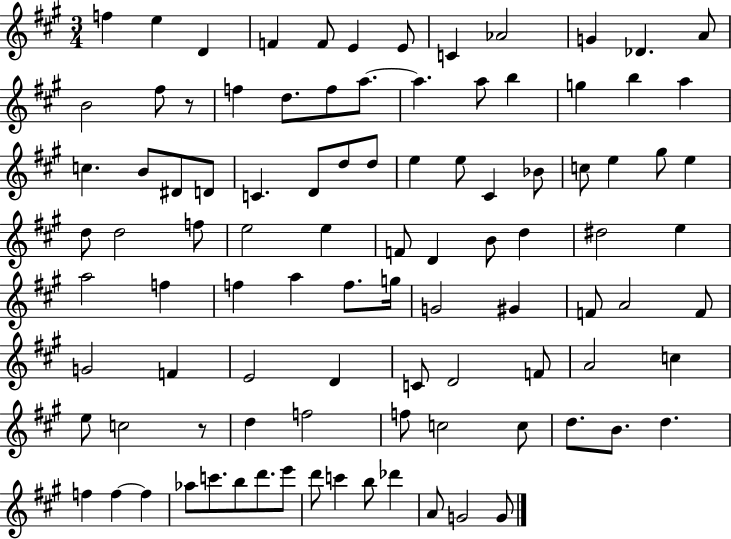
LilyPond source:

{
  \clef treble
  \numericTimeSignature
  \time 3/4
  \key a \major
  f''4 e''4 d'4 | f'4 f'8 e'4 e'8 | c'4 aes'2 | g'4 des'4. a'8 | \break b'2 fis''8 r8 | f''4 d''8. f''8 a''8.~ | a''4. a''8 b''4 | g''4 b''4 a''4 | \break c''4. b'8 dis'8 d'8 | c'4. d'8 d''8 d''8 | e''4 e''8 cis'4 bes'8 | c''8 e''4 gis''8 e''4 | \break d''8 d''2 f''8 | e''2 e''4 | f'8 d'4 b'8 d''4 | dis''2 e''4 | \break a''2 f''4 | f''4 a''4 f''8. g''16 | g'2 gis'4 | f'8 a'2 f'8 | \break g'2 f'4 | e'2 d'4 | c'8 d'2 f'8 | a'2 c''4 | \break e''8 c''2 r8 | d''4 f''2 | f''8 c''2 c''8 | d''8. b'8. d''4. | \break f''4 f''4~ f''4 | aes''8 c'''8. b''8 d'''8. e'''8 | d'''8 c'''4 b''8 des'''4 | a'8 g'2 g'8 | \break \bar "|."
}